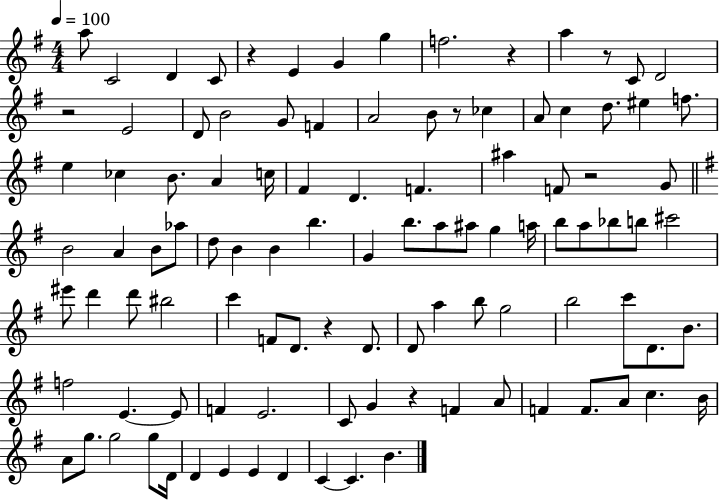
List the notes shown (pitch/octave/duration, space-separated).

A5/e C4/h D4/q C4/e R/q E4/q G4/q G5/q F5/h. R/q A5/q R/e C4/e D4/h R/h E4/h D4/e B4/h G4/e F4/q A4/h B4/e R/e Cb5/q A4/e C5/q D5/e. E#5/q F5/e. E5/q Cb5/q B4/e. A4/q C5/s F#4/q D4/q. F4/q. A#5/q F4/e R/h G4/e B4/h A4/q B4/e Ab5/e D5/e B4/q B4/q B5/q. G4/q B5/e. A5/e A#5/e G5/q A5/s B5/e A5/e Bb5/e B5/e C#6/h E#6/e D6/q D6/e B#5/h C6/q F4/e D4/e. R/q D4/e. D4/e A5/q B5/e G5/h B5/h C6/e D4/e. B4/e. F5/h E4/q. E4/e F4/q E4/h. C4/e G4/q R/q F4/q A4/e F4/q F4/e. A4/e C5/q. B4/s A4/e G5/e. G5/h G5/e D4/s D4/q E4/q E4/q D4/q C4/q C4/q. B4/q.